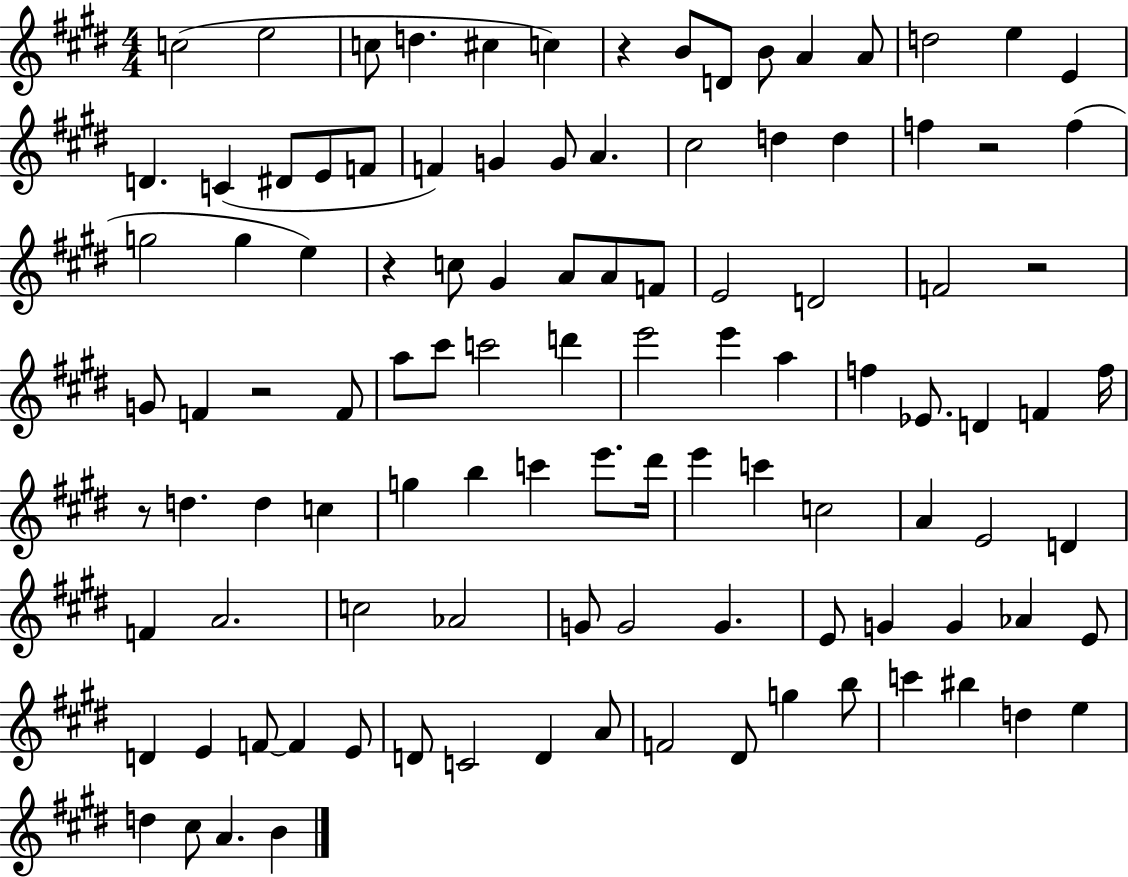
{
  \clef treble
  \numericTimeSignature
  \time 4/4
  \key e \major
  c''2( e''2 | c''8 d''4. cis''4 c''4) | r4 b'8 d'8 b'8 a'4 a'8 | d''2 e''4 e'4 | \break d'4. c'4( dis'8 e'8 f'8 | f'4) g'4 g'8 a'4. | cis''2 d''4 d''4 | f''4 r2 f''4( | \break g''2 g''4 e''4) | r4 c''8 gis'4 a'8 a'8 f'8 | e'2 d'2 | f'2 r2 | \break g'8 f'4 r2 f'8 | a''8 cis'''8 c'''2 d'''4 | e'''2 e'''4 a''4 | f''4 ees'8. d'4 f'4 f''16 | \break r8 d''4. d''4 c''4 | g''4 b''4 c'''4 e'''8. dis'''16 | e'''4 c'''4 c''2 | a'4 e'2 d'4 | \break f'4 a'2. | c''2 aes'2 | g'8 g'2 g'4. | e'8 g'4 g'4 aes'4 e'8 | \break d'4 e'4 f'8~ f'4 e'8 | d'8 c'2 d'4 a'8 | f'2 dis'8 g''4 b''8 | c'''4 bis''4 d''4 e''4 | \break d''4 cis''8 a'4. b'4 | \bar "|."
}